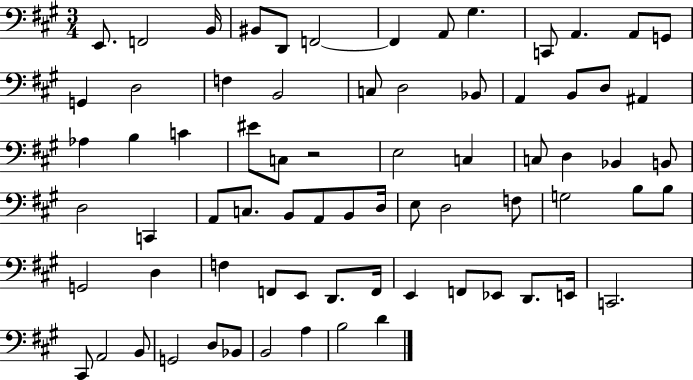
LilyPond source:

{
  \clef bass
  \numericTimeSignature
  \time 3/4
  \key a \major
  e,8. f,2 b,16 | bis,8 d,8 f,2~ | f,4 a,8 gis4. | c,8 a,4. a,8 g,8 | \break g,4 d2 | f4 b,2 | c8 d2 bes,8 | a,4 b,8 d8 ais,4 | \break aes4 b4 c'4 | eis'8 c8 r2 | e2 c4 | c8 d4 bes,4 b,8 | \break d2 c,4 | a,8 c8. b,8 a,8 b,8 d16 | e8 d2 f8 | g2 b8 b8 | \break g,2 d4 | f4 f,8 e,8 d,8. f,16 | e,4 f,8 ees,8 d,8. e,16 | c,2. | \break cis,8 a,2 b,8 | g,2 d8 bes,8 | b,2 a4 | b2 d'4 | \break \bar "|."
}